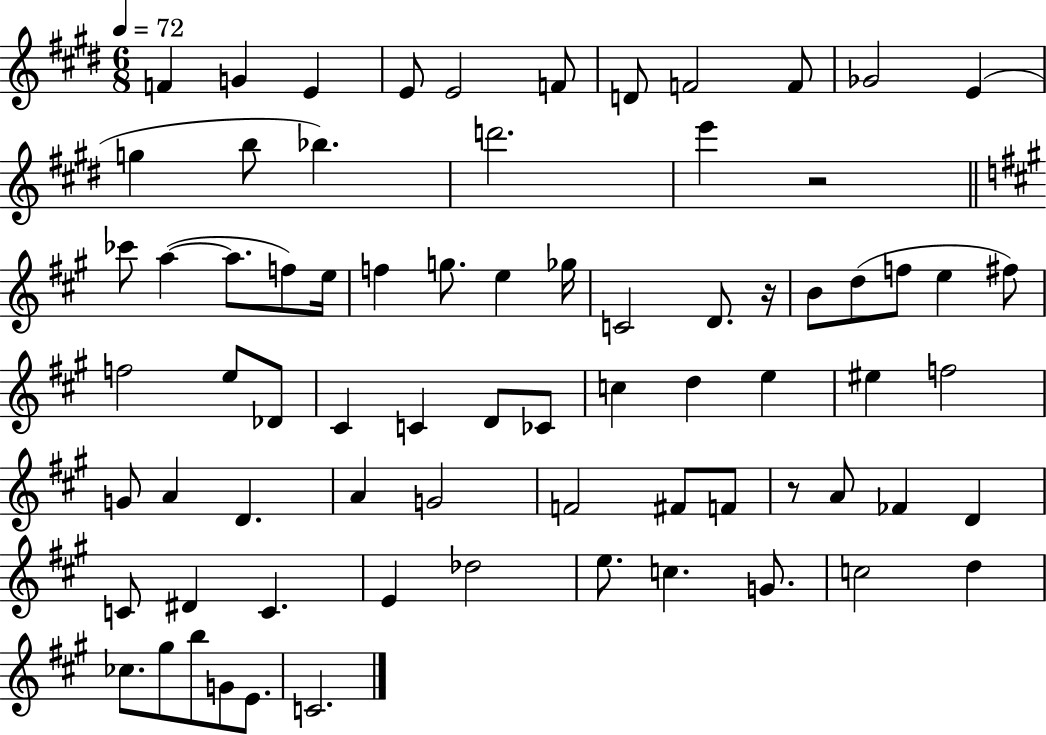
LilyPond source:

{
  \clef treble
  \numericTimeSignature
  \time 6/8
  \key e \major
  \tempo 4 = 72
  f'4 g'4 e'4 | e'8 e'2 f'8 | d'8 f'2 f'8 | ges'2 e'4( | \break g''4 b''8 bes''4.) | d'''2. | e'''4 r2 | \bar "||" \break \key a \major ces'''8 a''4~( a''8. f''8) e''16 | f''4 g''8. e''4 ges''16 | c'2 d'8. r16 | b'8 d''8( f''8 e''4 fis''8) | \break f''2 e''8 des'8 | cis'4 c'4 d'8 ces'8 | c''4 d''4 e''4 | eis''4 f''2 | \break g'8 a'4 d'4. | a'4 g'2 | f'2 fis'8 f'8 | r8 a'8 fes'4 d'4 | \break c'8 dis'4 c'4. | e'4 des''2 | e''8. c''4. g'8. | c''2 d''4 | \break ces''8. gis''8 b''8 g'8 e'8. | c'2. | \bar "|."
}